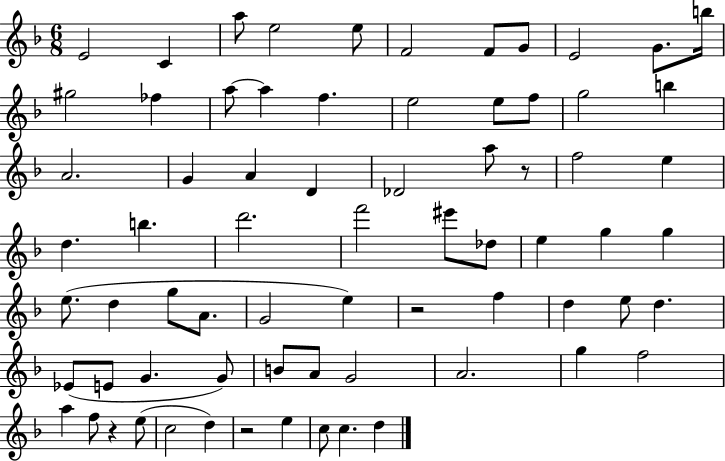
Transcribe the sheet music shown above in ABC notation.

X:1
T:
M:6/8
L:1/8
K:F
E4 C2 | a e4 e | F4 F G | E4 G3/2 =b/2 |
^g4 _f2 | a- a2 f3 | e4 e f | g4 =b2 |
A6 | G2 A2 D2 | _D4 a z | f4 e2 |
d3 =b3 | d'6 | f'4 ^e' _d | e2 g2 g2 |
(e3/2 d2 g A3/2 | G4 e2) | z4 f2 | d2 e d3 |
(_E =E G3 G) | =B A G4 | A6 | g2 f4 |
a2 f z2 (e | c4 d2) | z4 e2 | c c3 d2 |]